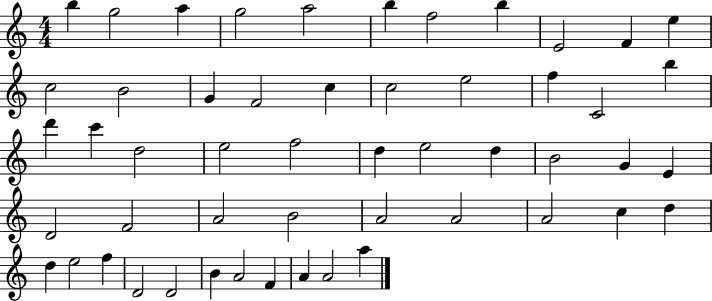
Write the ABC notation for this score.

X:1
T:
M:4/4
L:1/8
K:C
b2 g4 a2 | g4 a4 | b2 f4 b2 | E4 F2 e2 |
c4 B4 | G2 F4 c2 | c4 e4 | f2 C4 b2 |
d'2 c'2 d4 | e4 f4 | d2 e4 d2 | B4 G2 E2 |
D4 F4 | A4 B4 | A4 A4 | A4 c2 d2 |
d2 e4 f2 | D4 D4 | B2 A4 F2 | A2 A4 a2 |]